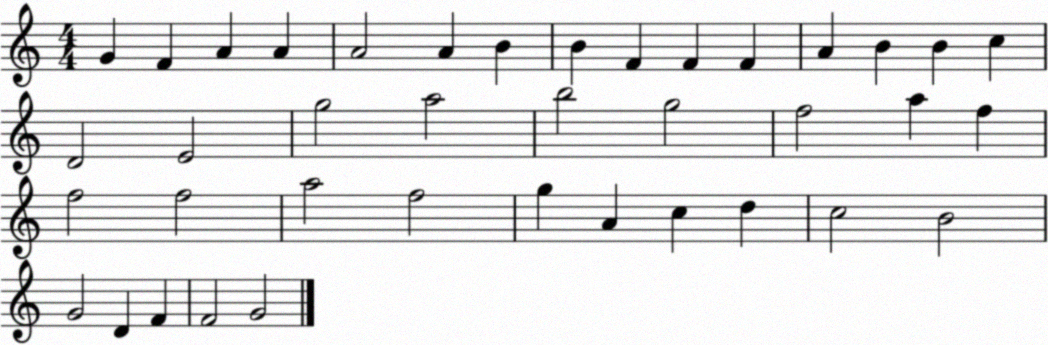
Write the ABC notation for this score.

X:1
T:
M:4/4
L:1/8
K:C
G2 F2 A2 A2 | A4 A2 B2 | B2 F2 F2 F2 | A2 B2 B2 c2 |
D4 E4 | g4 a4 | b4 g4 | f4 a2 f2 |
f4 f4 | a4 f4 | g2 A2 c2 d2 | c4 B4 |
G4 D2 F2 | F4 G4 |]